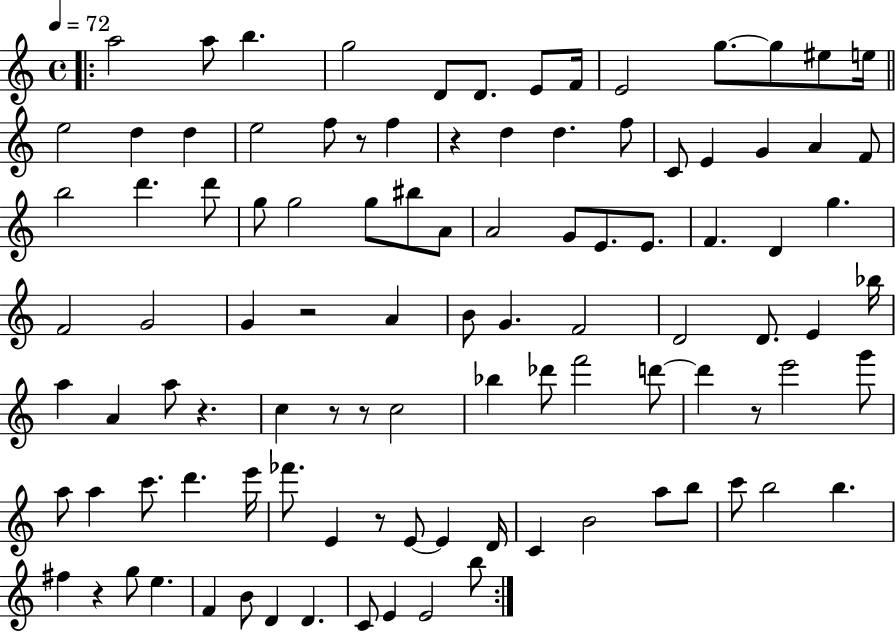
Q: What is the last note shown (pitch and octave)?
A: B5